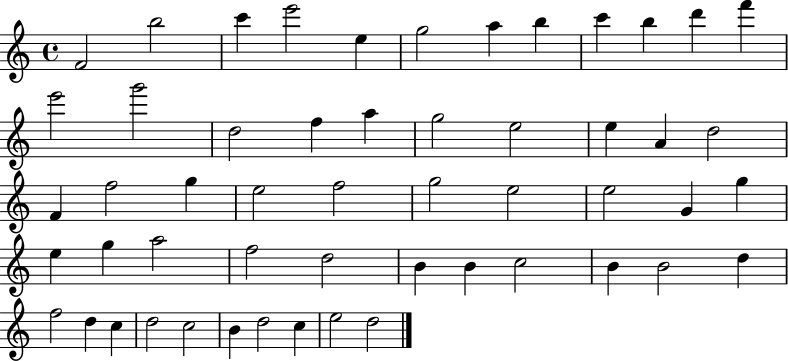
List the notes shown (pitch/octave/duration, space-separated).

F4/h B5/h C6/q E6/h E5/q G5/h A5/q B5/q C6/q B5/q D6/q F6/q E6/h G6/h D5/h F5/q A5/q G5/h E5/h E5/q A4/q D5/h F4/q F5/h G5/q E5/h F5/h G5/h E5/h E5/h G4/q G5/q E5/q G5/q A5/h F5/h D5/h B4/q B4/q C5/h B4/q B4/h D5/q F5/h D5/q C5/q D5/h C5/h B4/q D5/h C5/q E5/h D5/h